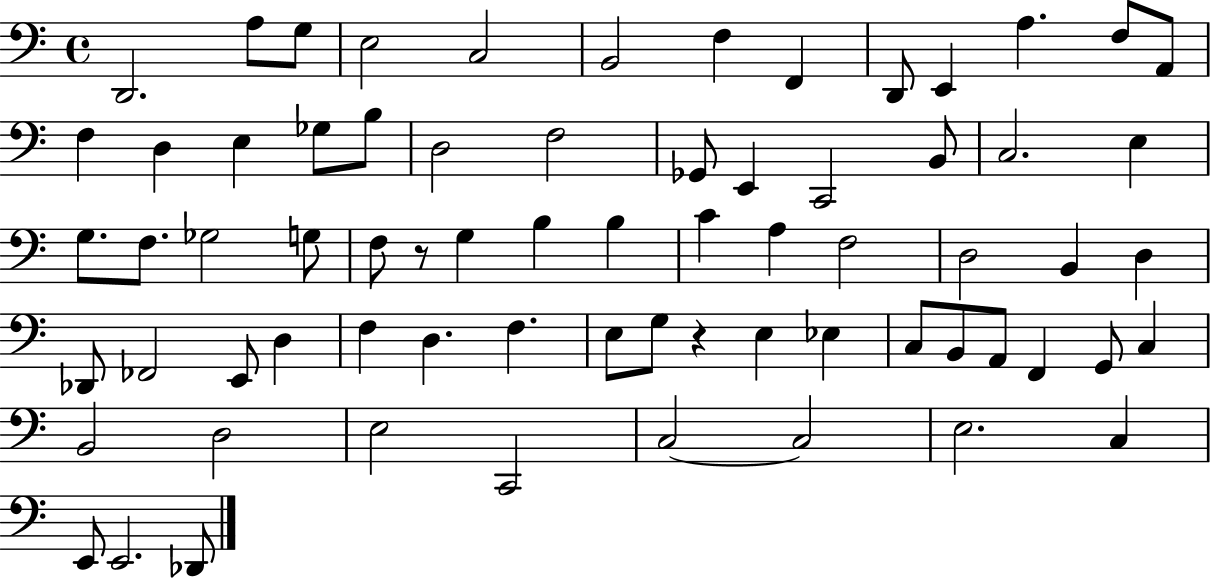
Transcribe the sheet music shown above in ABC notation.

X:1
T:
M:C
L:1/8
K:C clef=bass
D,,6 A, G, | E,4 C,4 | B,,4 F,2 F,,2 | D,, E,,2 A,3 F, A,, |
F,2 D,2 E,2 _G, B, | D,4 F,4 | _G,, E,,2 C,,4 B,, | C,6 E,2 |
G,3/2 F,3/2 _G,4 =G, | F, z G,2 B,2 B,2 | C2 A,2 F,4 | D,4 B,,2 D,2 |
_D,, _F,,4 E,, =D,2 | F,2 D,3 F,3 | E, G, z2 E,2 _E,2 | C, B,, A,, F,,2 G,, C,2 |
B,,4 D,4 | E,4 C,,4 | C,4- C,4 | E,6 C,2 |
E,, E,,6 _D,, |]